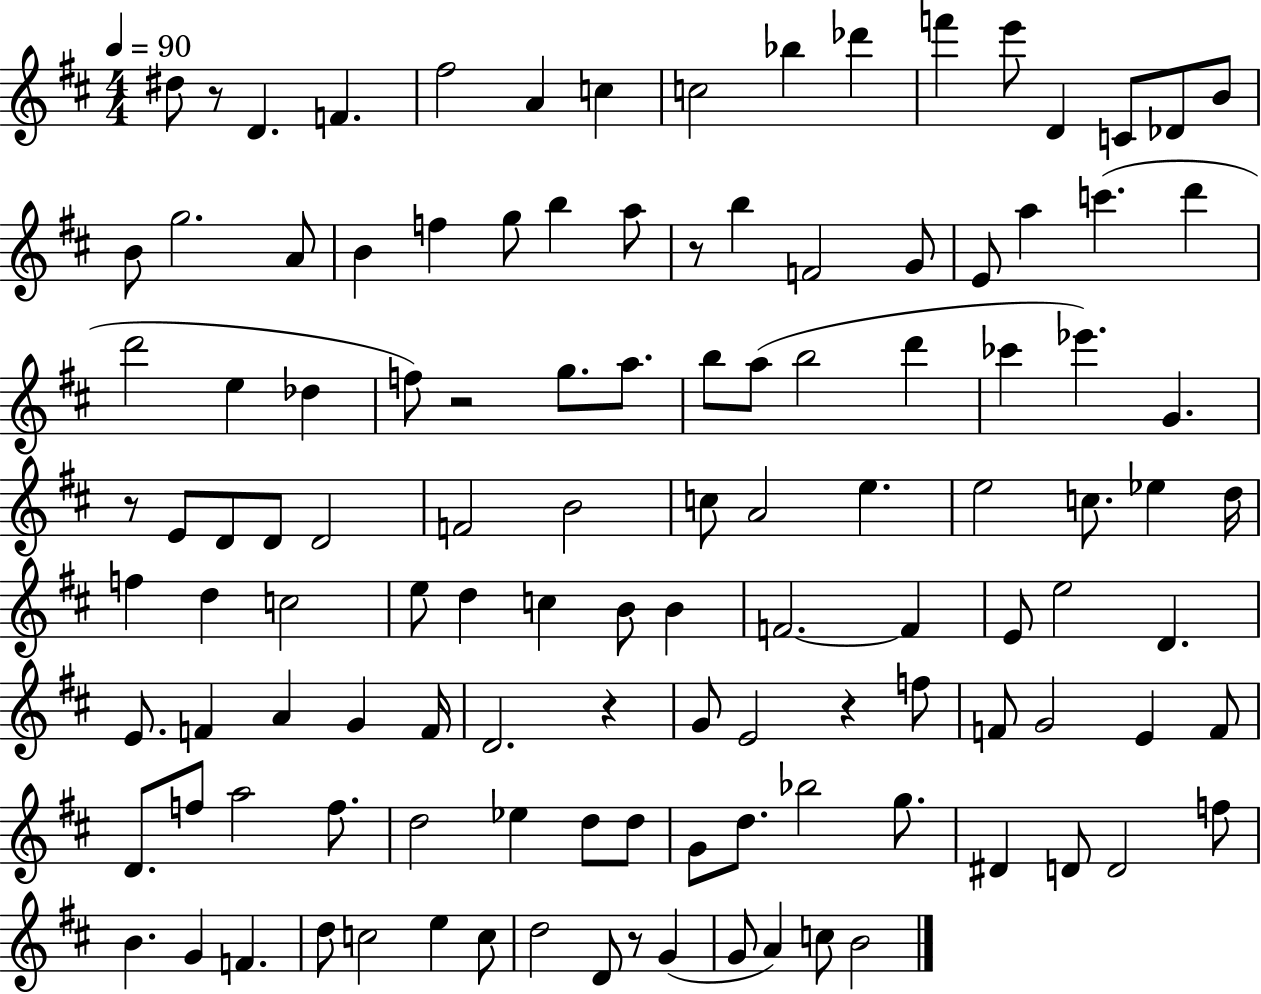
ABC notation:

X:1
T:
M:4/4
L:1/8
Q:1/4=90
K:D
^d z =D3 =F3 | f4 A2 =c2 | =c4 _b2 _d'2 | =f'2 e' D2 =C _D B |
B g6 A | B2 =f2 g b2 a | z b2 =F4 G | E a2 (=c'3 d'2 |
d'4 e2 _d2 | =f) z4 g3/2 a3/2 | b (a b4 d'2 | _c'2 _e'3) G3 |
z E D D D4 | =F4 B4 | =c A4 e3 | e4 =c3/2 _e2 d/2 |
=f2 d2 =c4 | e d2 =c2 B B2 | =F6- =F2 | E e4 D3 |
E3/2 =F2 A2 G2 =F/2 | D6 z2 | G E4 z2 =f | =F G4 E2 =F |
D3/2 =f a4 =f3/2 | d4 _e2 d d | G d3/2 _b4 g3/2 | ^D2 =D =D4 =f |
B3 G2 =F3 | d =c4 e2 =c | d4 D z (G2 | G A2) =c B4 |]